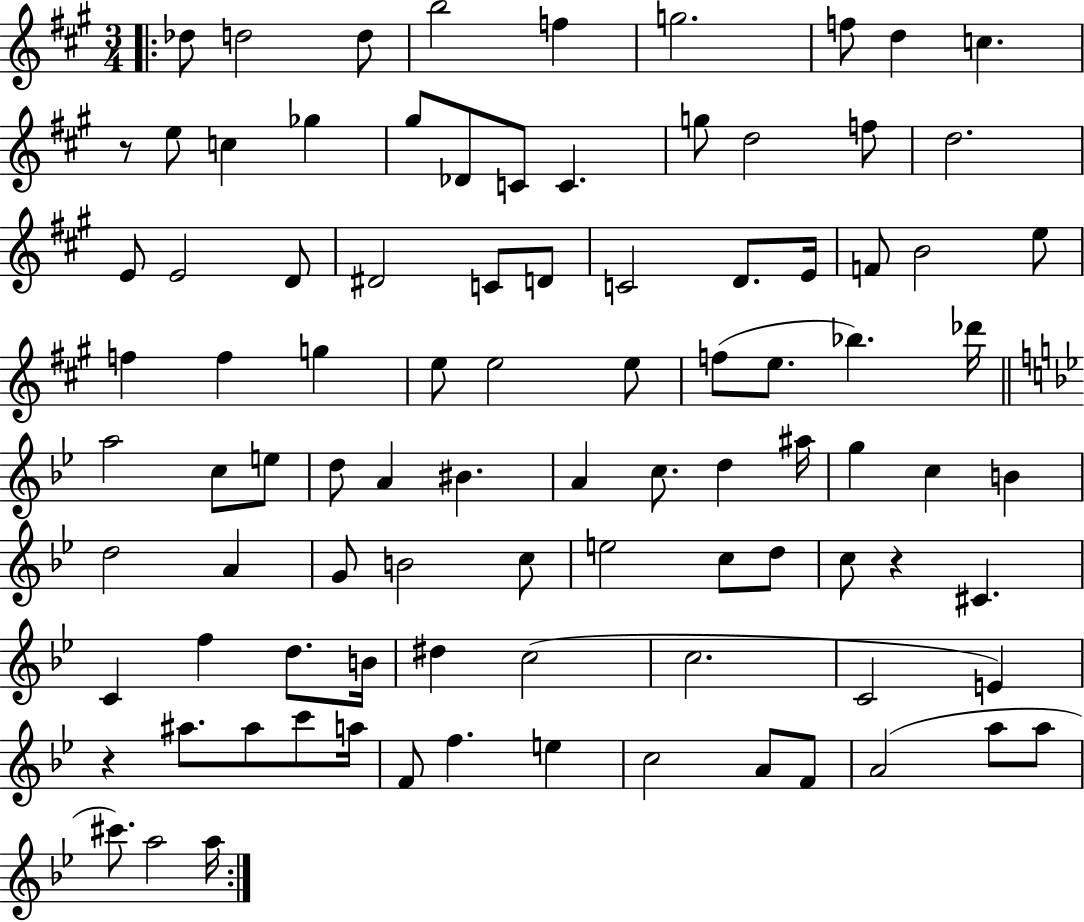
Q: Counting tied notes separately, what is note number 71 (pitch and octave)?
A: C5